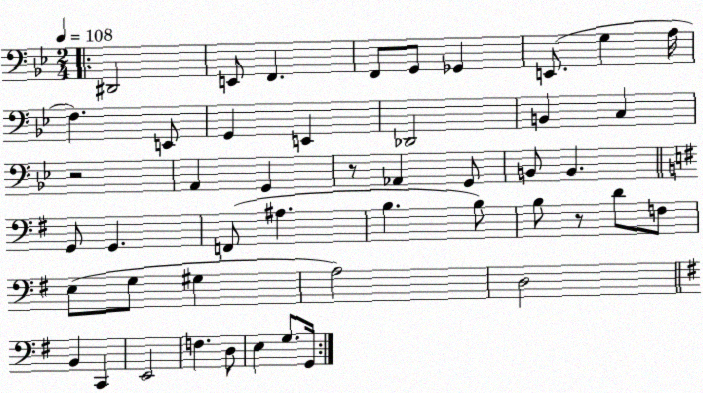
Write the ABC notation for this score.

X:1
T:
M:2/4
L:1/8
Q:1/4=108
K:Bb clef=bass
|: ^D,,4 | =E,, F,,3 | F,, G,, _G,,2 | (=E,,3/2 G,2 A,/2 |
F,3) =E,, | G,,2 =E,,2 | _D,,4 | =B,,2 C,2 |
z4 | A,,2 G,,2 | z _A,,2 G,, | =B,, =B,,3 ||
K:G clef=bass
G,, G,,3 | (=F,, ^A,3 | B,3 B,) | B, z D =F, |
(E, G, ^G,2 | A,4) | D,4 ||
K:G clef=bass
B,,2 C,,2 | E,,4 | =F,3 D, | E,2 G,3/2 G,,/2 :|